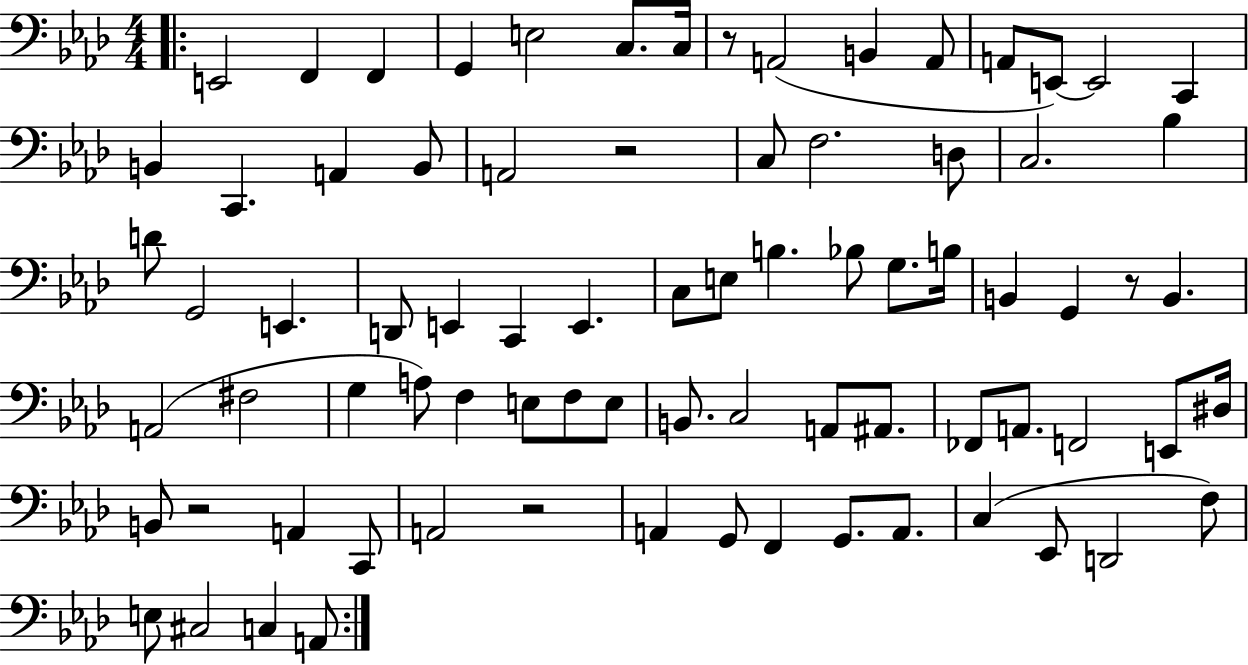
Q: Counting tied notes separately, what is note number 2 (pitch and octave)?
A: F2